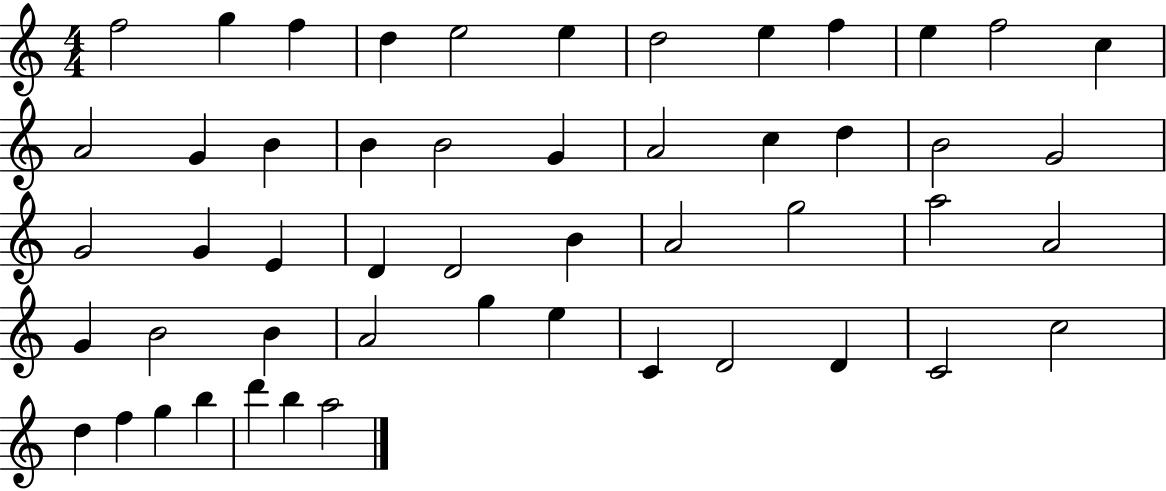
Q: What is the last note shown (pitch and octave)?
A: A5